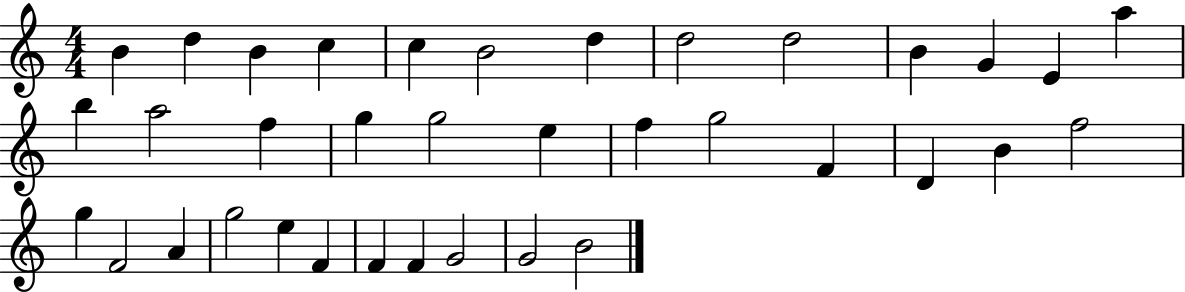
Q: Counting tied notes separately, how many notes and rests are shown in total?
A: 36